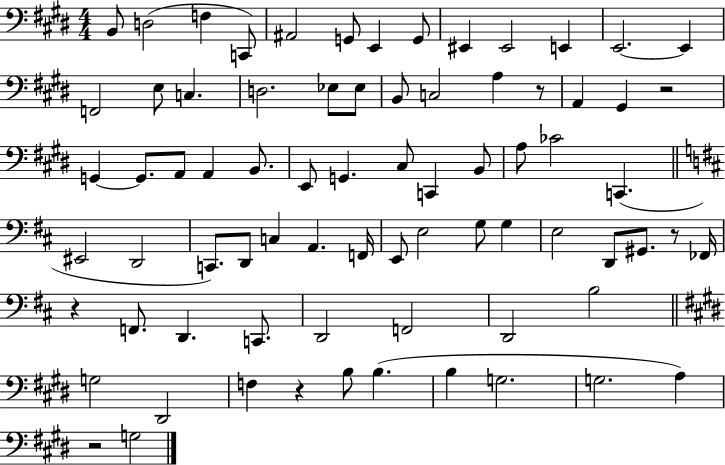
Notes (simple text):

B2/e D3/h F3/q C2/e A#2/h G2/e E2/q G2/e E#2/q E#2/h E2/q E2/h. E2/q F2/h E3/e C3/q. D3/h. Eb3/e Eb3/e B2/e C3/h A3/q R/e A2/q G#2/q R/h G2/q G2/e. A2/e A2/q B2/e. E2/e G2/q. C#3/e C2/q B2/e A3/e Cb4/h C2/q. E#2/h D2/h C2/e. D2/e C3/q A2/q. F2/s E2/e E3/h G3/e G3/q E3/h D2/e G#2/e. R/e Fb2/s R/q F2/e. D2/q. C2/e. D2/h F2/h D2/h B3/h G3/h D#2/h F3/q R/q B3/e B3/q. B3/q G3/h. G3/h. A3/q R/h G3/h